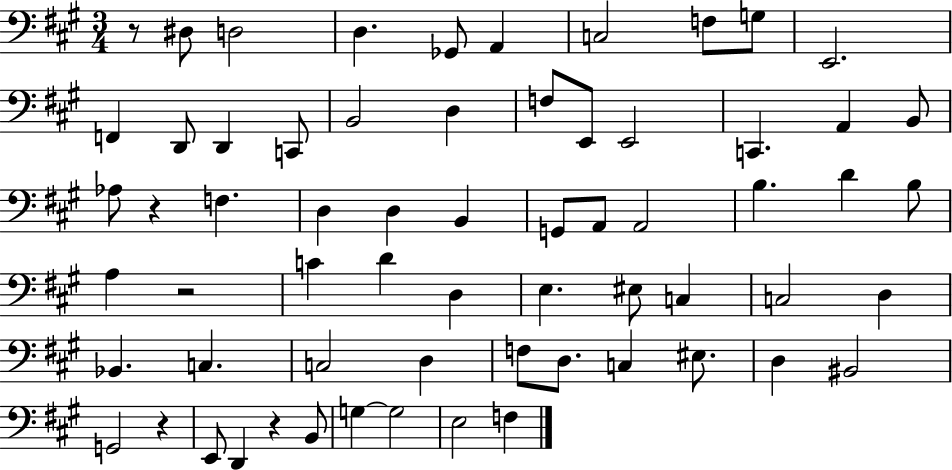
X:1
T:
M:3/4
L:1/8
K:A clef=bass
z ^D, =D,4 | D,3 _G,, A,,2 | =C,4 =F, =G, | E,,6 |
=F,,2 D,, D,,2 =C,, | B,,4 D,2 | =F, E,, E,,4 | =C,,3 A,,2 B,, |
_A, z2 =F,3 | D,2 D,2 B,,2 | =G,, A,, A,,4 | B,3 D2 B, |
A,2 z4 | =C2 D2 D,2 | E,3 ^E, =C,2 | =C,4 D,2 |
_B,,3 =C,3 | =C,4 D,2 | =F, D,3/2 =C,2 ^E,3/2 | D,2 ^B,,4 |
=G,,4 z2 | E,, D,,2 z2 B,, | =G,2- =G,4 | E,4 =F,2 |]